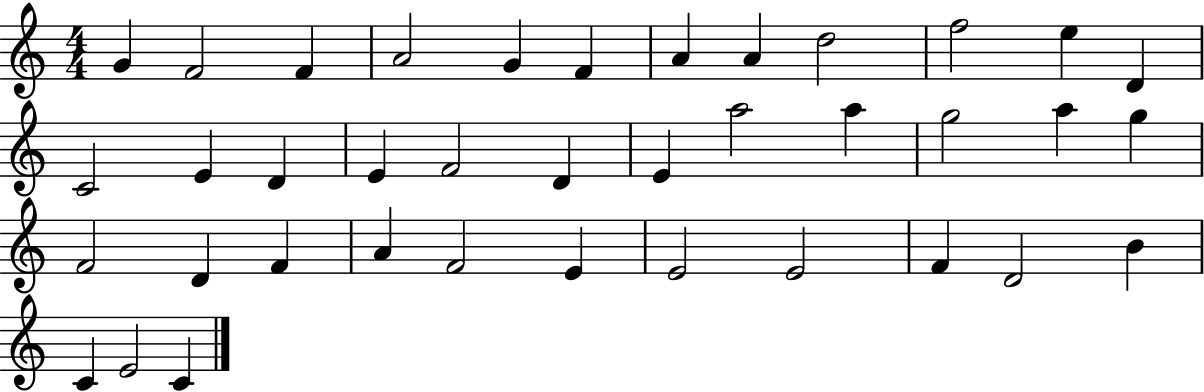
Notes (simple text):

G4/q F4/h F4/q A4/h G4/q F4/q A4/q A4/q D5/h F5/h E5/q D4/q C4/h E4/q D4/q E4/q F4/h D4/q E4/q A5/h A5/q G5/h A5/q G5/q F4/h D4/q F4/q A4/q F4/h E4/q E4/h E4/h F4/q D4/h B4/q C4/q E4/h C4/q